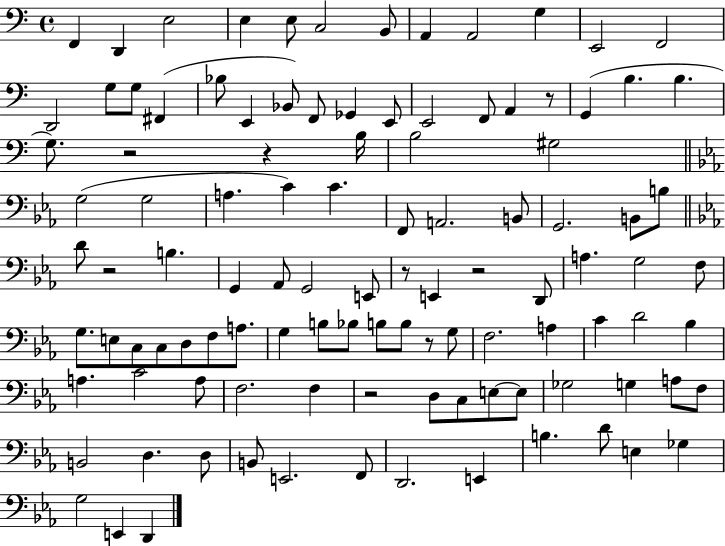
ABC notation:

X:1
T:
M:C
L:1/8
K:C clef=bass
F,,2 D,,2 E,4 | E,2 E, C,4 B,, | A,,2 A,,4 G,2 | E,,4 F,,4 |
D,,4 G, G, (^F,,2 | _B, E,,2 _B,,) F,, _G,,2 E,, | E,,4 F,, A,,2 z | (G,,2 B,3 B,3 |
G,3/2) z4 z2 B,/2 | B,4 ^G,4 ||
K:Eb clef=bass
(G,4 G,4 | =A,3 C2) C3 | F,, =A,,6 =B,, | G,,6 =B,, =B, ||
K:Eb clef=bass
D z4 =B,3 | G,,2 A,, G,,4 =E,, | z =E,,2 z4 D,, | =A,3 G,4 F, |
G,3/2 =E, C, C, D, F, =A,3/2 | G,2 =B, _B, =B, =B, z G, | F,6 =A,2 | C2 D4 B,2 |
=A,3 C4 =A, | F,6 F,2 | z4 D, C, =E,- =E, | _G,4 =G,2 =A, F, |
=B,,4 D,3 D, | =B,, =E,,6 F,, | D,,6 =E,,2 | =B,3 D =E,2 _G,2 |
G,4 =E,,2 D,,2 |]